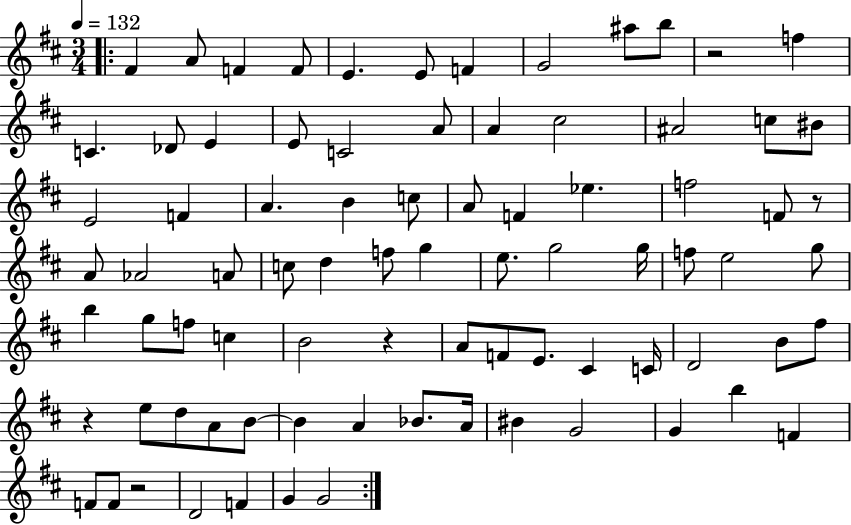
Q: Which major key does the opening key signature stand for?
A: D major